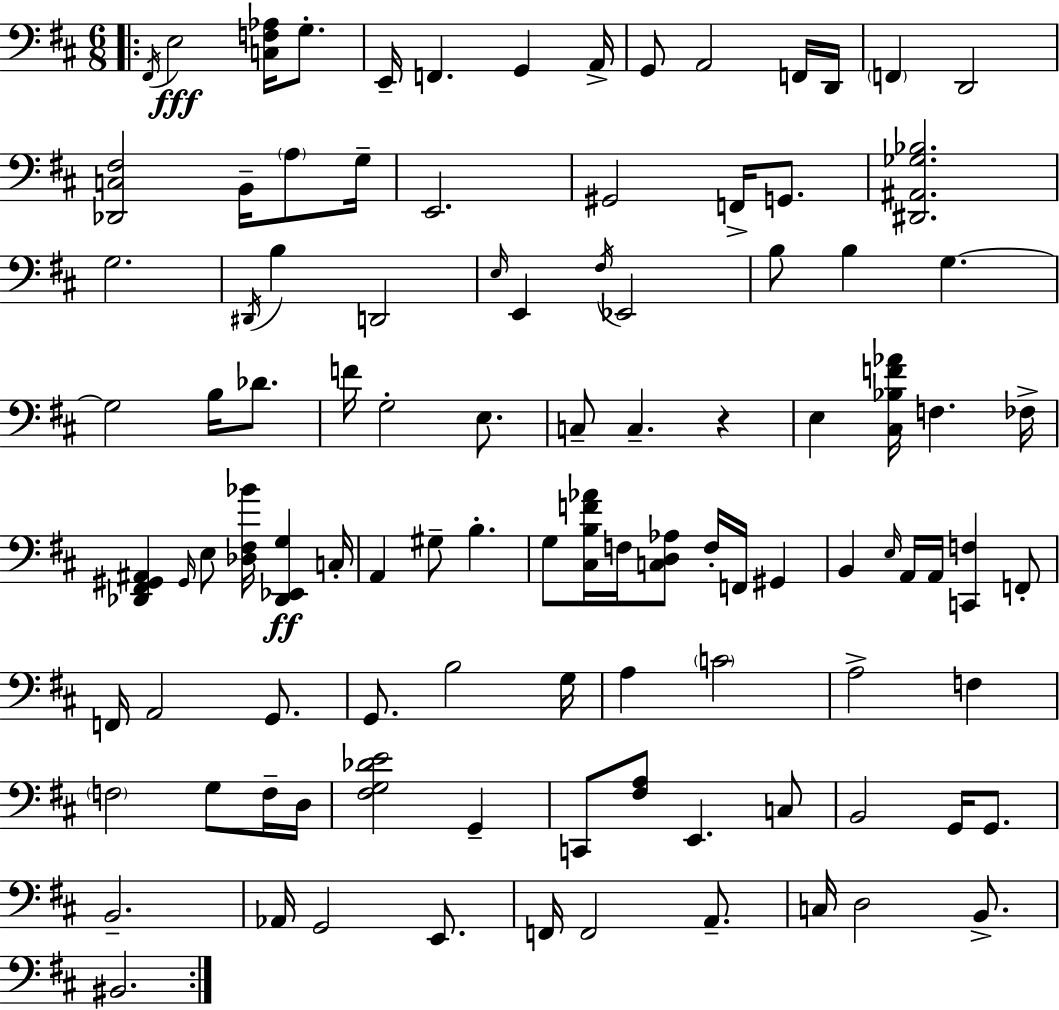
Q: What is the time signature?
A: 6/8